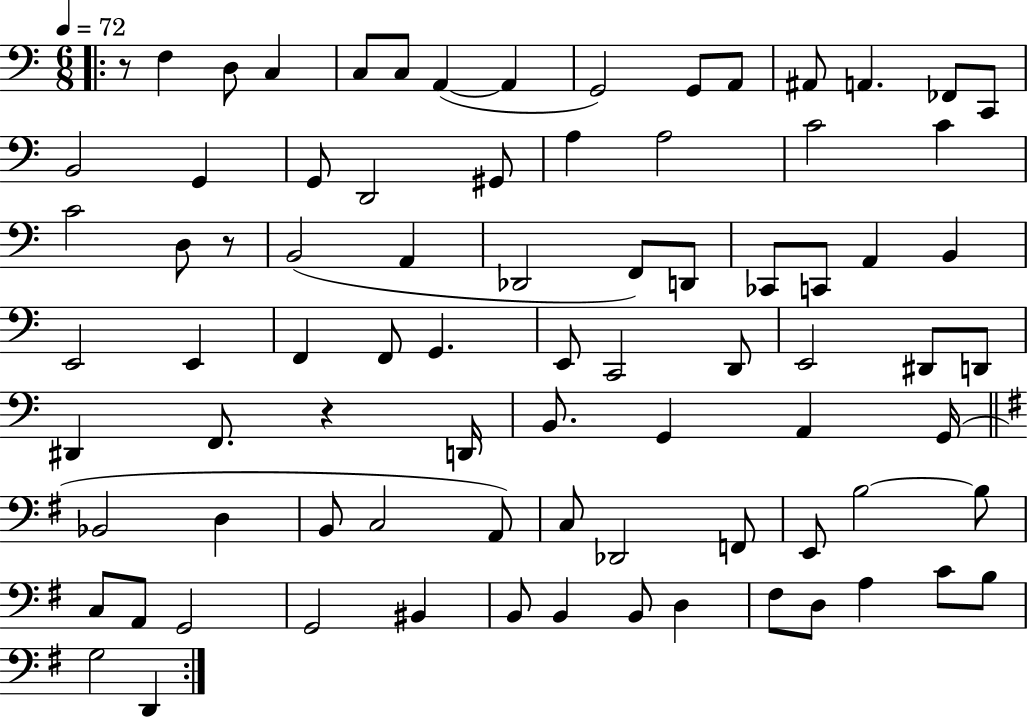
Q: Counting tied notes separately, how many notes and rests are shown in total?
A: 82